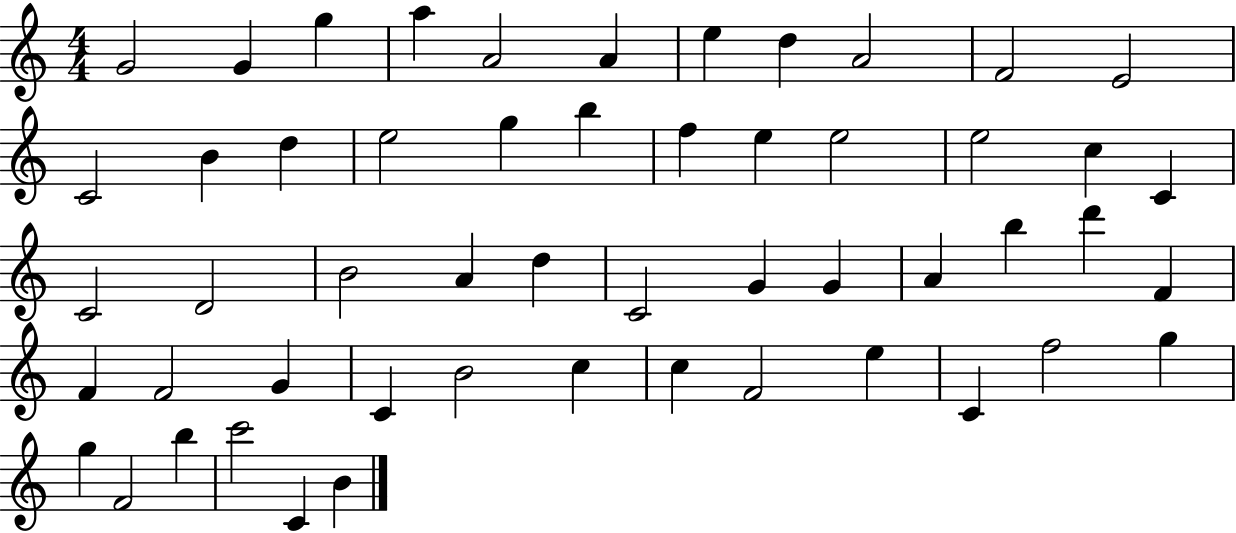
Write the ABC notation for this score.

X:1
T:
M:4/4
L:1/8
K:C
G4 G2 g2 | a2 A4 A2 | e2 d2 A4 | F4 E4 |
C4 B2 d2 | e4 g2 b2 | f2 e2 e4 | e4 c2 C2 |
C4 D4 | B4 A2 d2 | C4 G2 G2 | A2 b2 d'2 F2 |
F2 F4 G2 | C2 B4 c2 | c2 F4 e2 | C2 f4 g2 |
g2 F4 b2 | c'4 C2 B2 |]